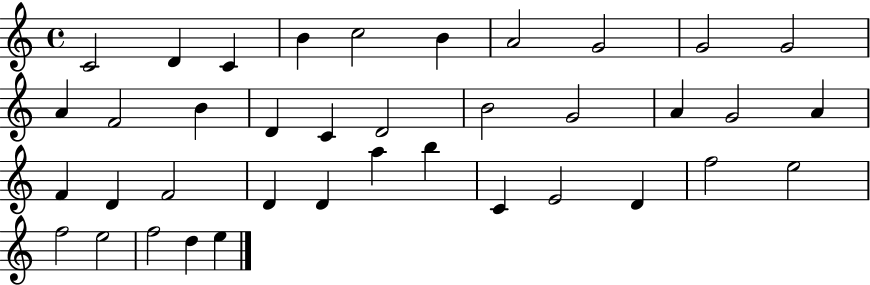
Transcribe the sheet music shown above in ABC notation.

X:1
T:
M:C
L:1/8
K:C
C4 D2 C2 | B2 c4 B2 | A4 G4 | G4 G4 |
A2 F4 B2 | D2 C2 D4 | B4 G4 | A2 G4 A2 |
F2 D2 F4 | D2 D2 a2 b2 | C2 E4 D2 | f4 e4 |
f4 e4 | f4 d2 e2 |]